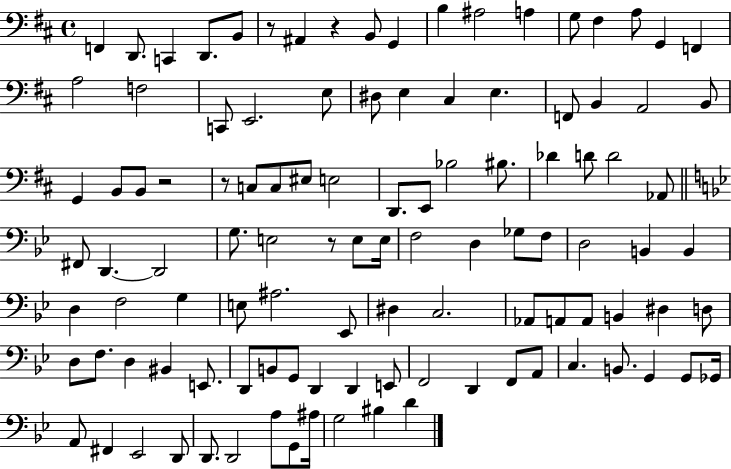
{
  \clef bass
  \time 4/4
  \defaultTimeSignature
  \key d \major
  f,4 d,8. c,4 d,8. b,8 | r8 ais,4 r4 b,8 g,4 | b4 ais2 a4 | g8 fis4 a8 g,4 f,4 | \break a2 f2 | c,8 e,2. e8 | dis8 e4 cis4 e4. | f,8 b,4 a,2 b,8 | \break g,4 b,8 b,8 r2 | r8 c8 c8 eis8 e2 | d,8. e,8 bes2 bis8. | des'4 d'8 d'2 aes,8 | \break \bar "||" \break \key g \minor fis,8 d,4.~ d,2 | g8. e2 r8 e8 e16 | f2 d4 ges8 f8 | d2 b,4 b,4 | \break d4 f2 g4 | e8 ais2. ees,8 | dis4 c2. | aes,8 a,8 a,8 b,4 dis4 d8 | \break d8 f8. d4 bis,4 e,8. | d,8 b,8 g,8 d,4 d,4 e,8 | f,2 d,4 f,8 a,8 | c4. b,8. g,4 g,8 ges,16 | \break a,8 fis,4 ees,2 d,8 | d,8. d,2 a8 g,8 ais16 | g2 bis4 d'4 | \bar "|."
}